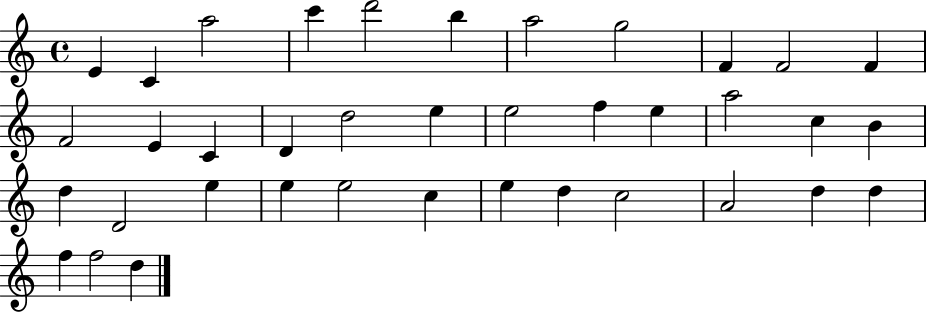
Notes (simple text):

E4/q C4/q A5/h C6/q D6/h B5/q A5/h G5/h F4/q F4/h F4/q F4/h E4/q C4/q D4/q D5/h E5/q E5/h F5/q E5/q A5/h C5/q B4/q D5/q D4/h E5/q E5/q E5/h C5/q E5/q D5/q C5/h A4/h D5/q D5/q F5/q F5/h D5/q